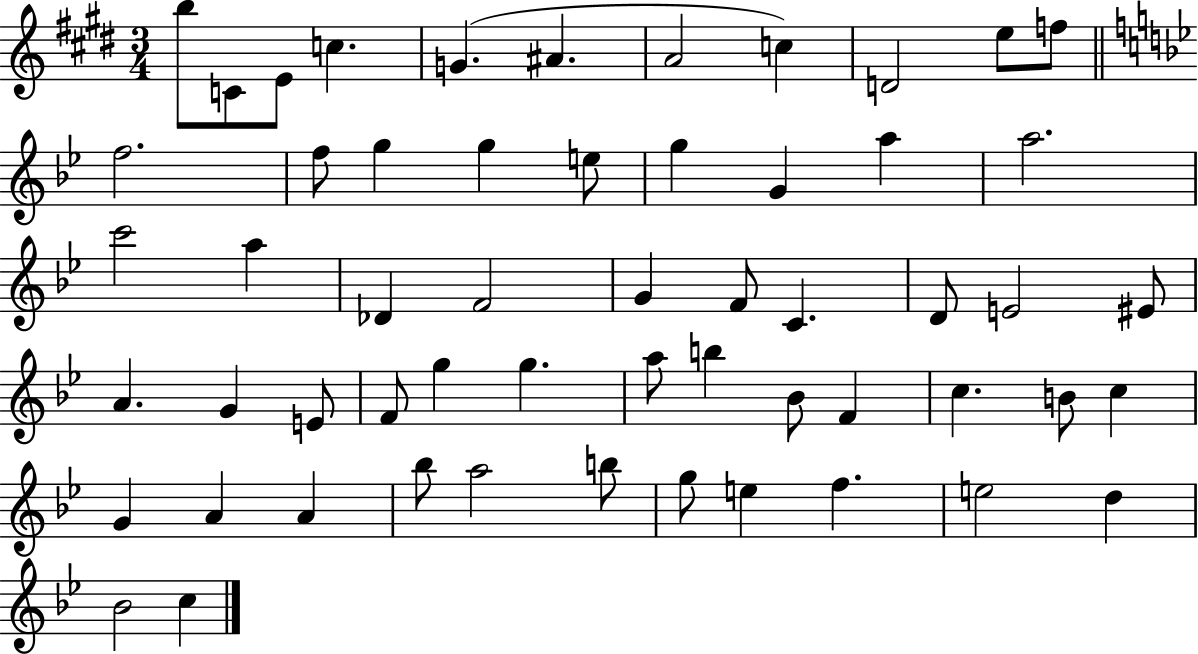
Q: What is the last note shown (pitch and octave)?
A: C5